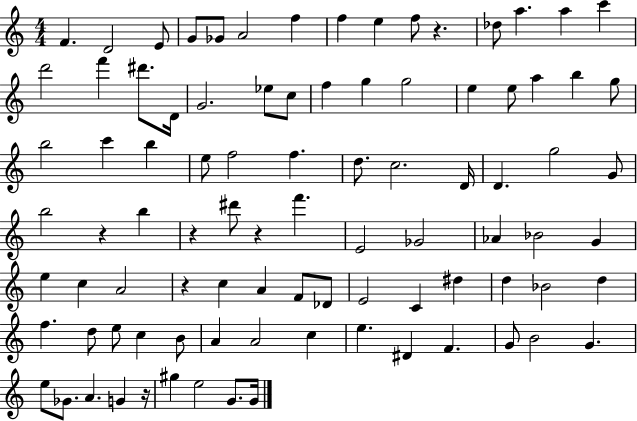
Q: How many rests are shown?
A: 6